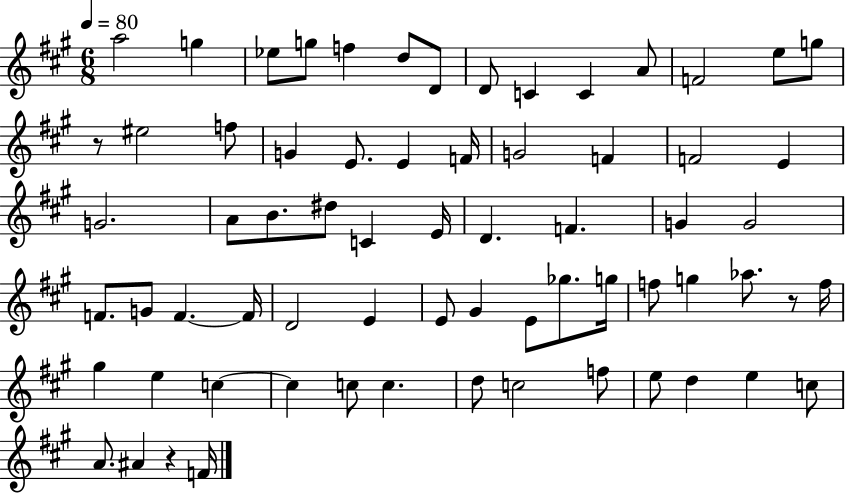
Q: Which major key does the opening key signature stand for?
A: A major